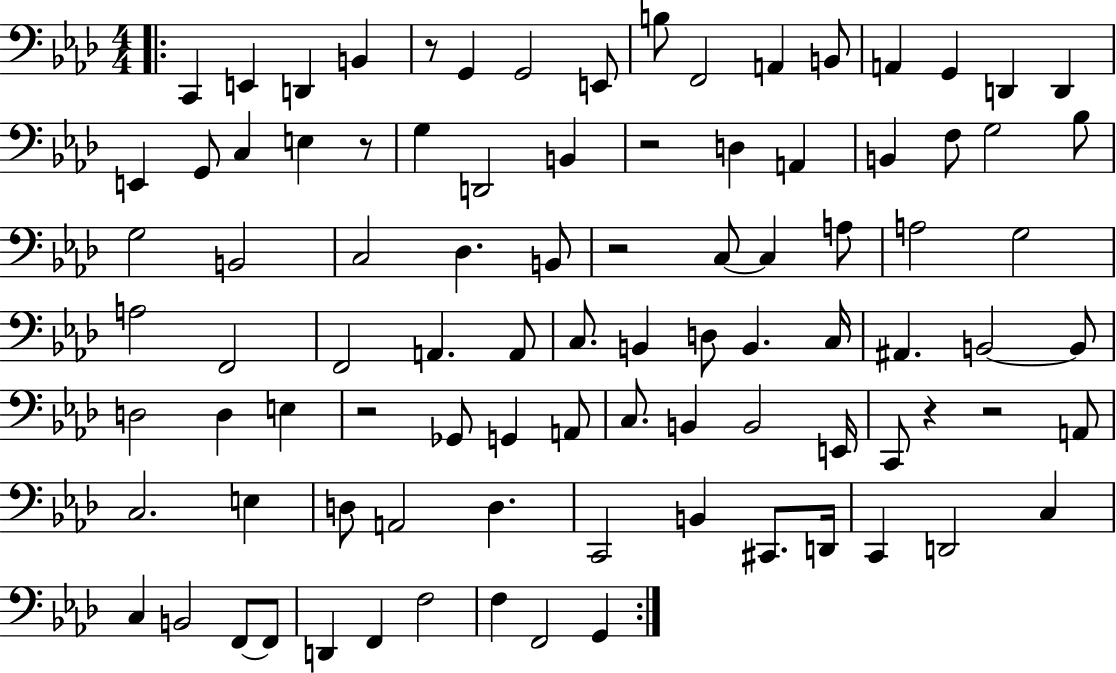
X:1
T:
M:4/4
L:1/8
K:Ab clef=bass
|: C,,2 =E,,2 =D,,2 =B,,2 | z G,,2 G,,4 =E,, | =B, F,,4 =A,,2 =B,, | =A,,2 G,,2 =D,,2 =D,,2 |
=E,,2 G,, C,2 =E,2 z | G,2 =D,,4 =B,,2 | z4 =D,2 =A,,2 | =B,,2 F, G,4 _B, |
G,4 =B,,4 | C,4 D,3 =B,, | z4 C,- C,2 =A, | =A,4 G,4 |
=A,4 F,,4 | F,,4 =A,,3 =A,, | C,3/2 =B,,2 =D, =B,,3 C,/2 | ^A,,3 =B,,4- =B,, |
=D,4 =D,2 =E,2 | z4 _G,, =G,,2 =A,, | C,3/2 =B,,2 =B,,4 =E,,/2 | C,, z2 z4 =A,, |
C,6 =E,2 | =D, =A,,4 =D,3 | C,,4 =B,,2 ^C,,3/2 =D,,/2 | C,,2 =D,,4 C,2 |
C,2 =B,,4 F,,- F,, | =D,,2 F,,2 F,4 | F,2 F,,4 G,,2 :|